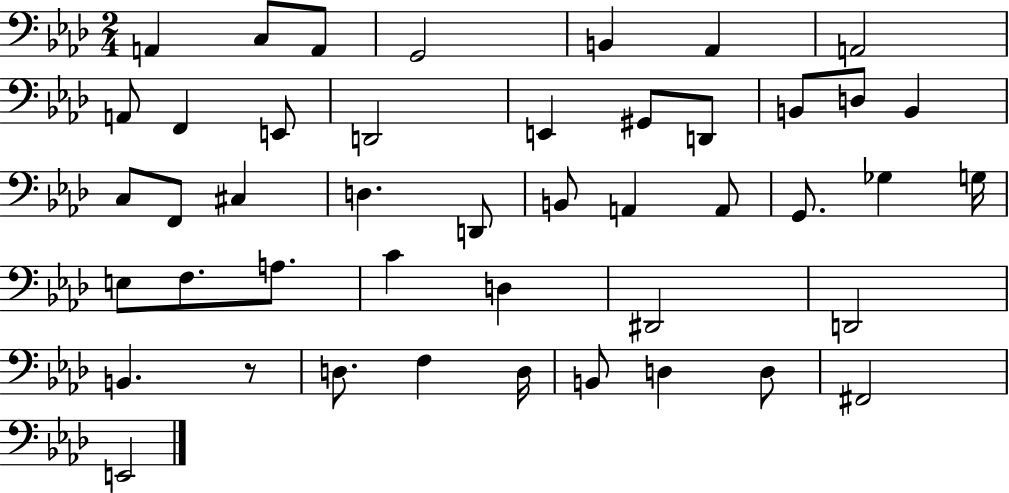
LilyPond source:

{
  \clef bass
  \numericTimeSignature
  \time 2/4
  \key aes \major
  a,4 c8 a,8 | g,2 | b,4 aes,4 | a,2 | \break a,8 f,4 e,8 | d,2 | e,4 gis,8 d,8 | b,8 d8 b,4 | \break c8 f,8 cis4 | d4. d,8 | b,8 a,4 a,8 | g,8. ges4 g16 | \break e8 f8. a8. | c'4 d4 | dis,2 | d,2 | \break b,4. r8 | d8. f4 d16 | b,8 d4 d8 | fis,2 | \break e,2 | \bar "|."
}